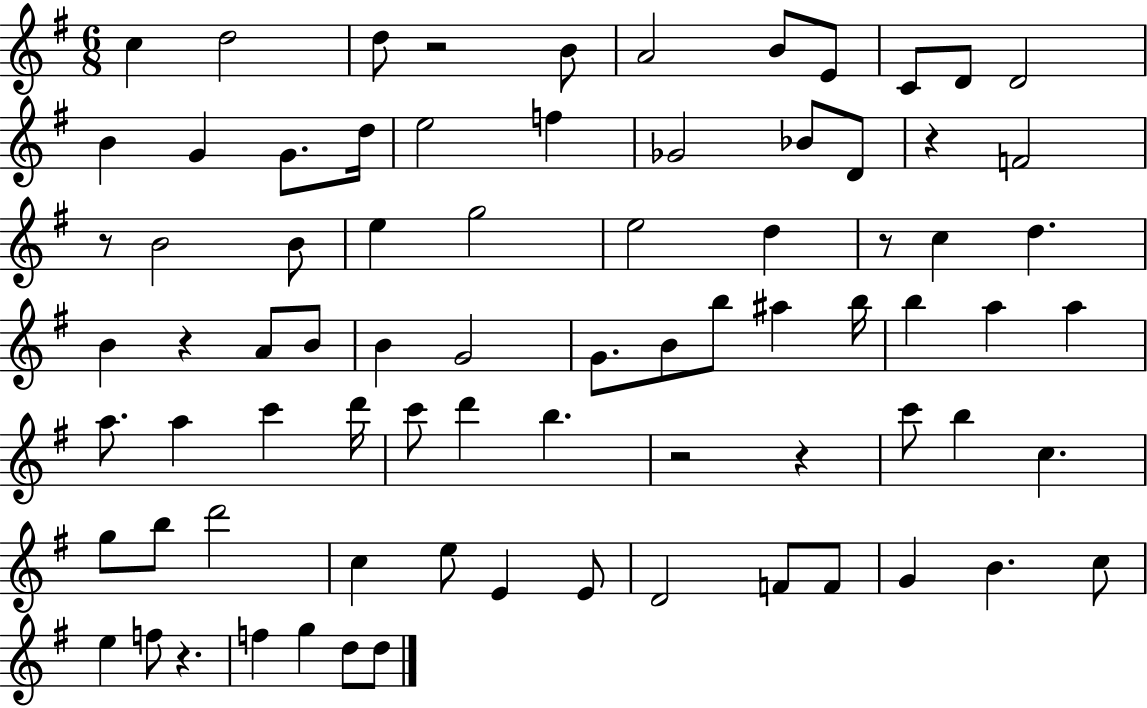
{
  \clef treble
  \numericTimeSignature
  \time 6/8
  \key g \major
  c''4 d''2 | d''8 r2 b'8 | a'2 b'8 e'8 | c'8 d'8 d'2 | \break b'4 g'4 g'8. d''16 | e''2 f''4 | ges'2 bes'8 d'8 | r4 f'2 | \break r8 b'2 b'8 | e''4 g''2 | e''2 d''4 | r8 c''4 d''4. | \break b'4 r4 a'8 b'8 | b'4 g'2 | g'8. b'8 b''8 ais''4 b''16 | b''4 a''4 a''4 | \break a''8. a''4 c'''4 d'''16 | c'''8 d'''4 b''4. | r2 r4 | c'''8 b''4 c''4. | \break g''8 b''8 d'''2 | c''4 e''8 e'4 e'8 | d'2 f'8 f'8 | g'4 b'4. c''8 | \break e''4 f''8 r4. | f''4 g''4 d''8 d''8 | \bar "|."
}